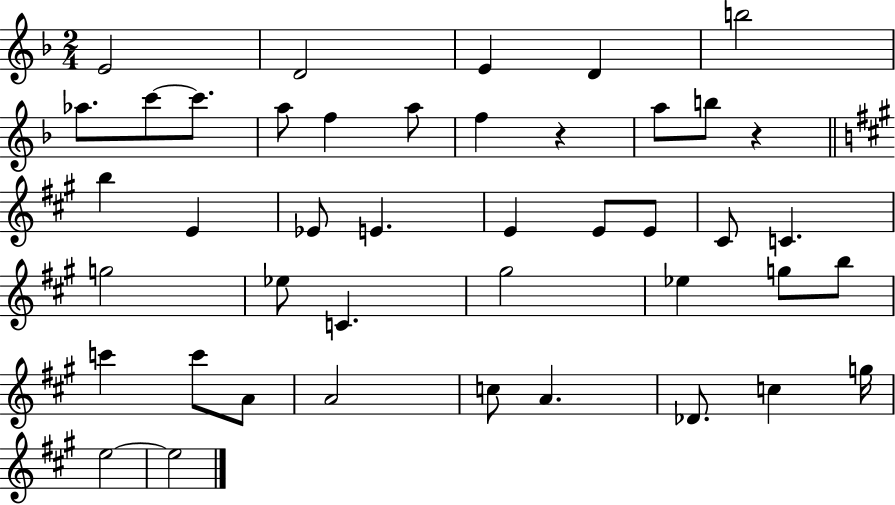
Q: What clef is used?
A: treble